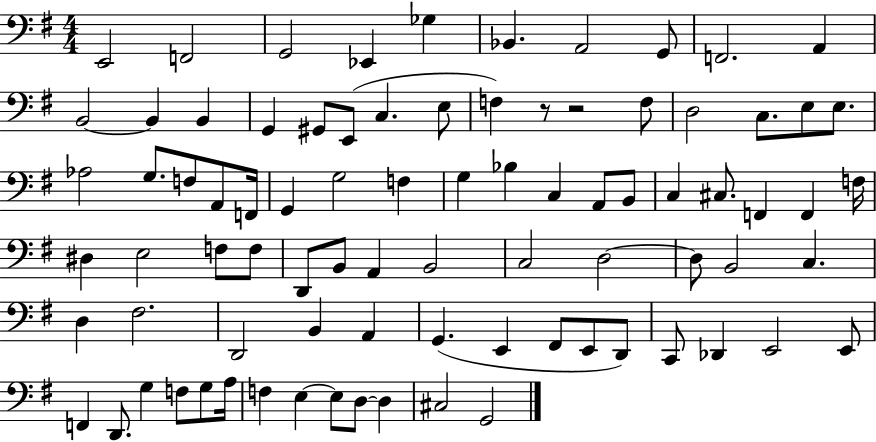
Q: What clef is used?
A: bass